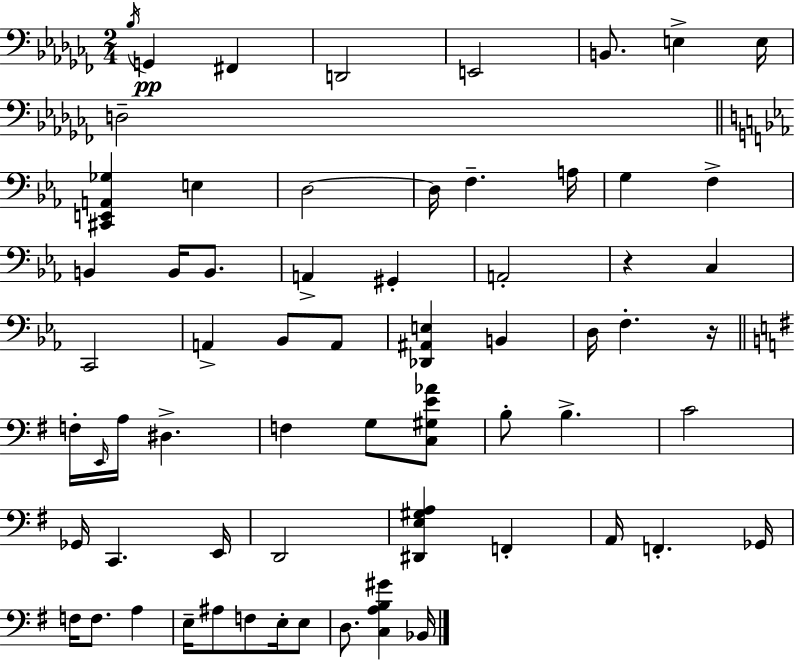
{
  \clef bass
  \numericTimeSignature
  \time 2/4
  \key aes \minor
  \acciaccatura { bes16 }\pp g,4 fis,4 | d,2 | e,2 | b,8. e4-> e16 | \break d2-- | \bar "||" \break \key c \minor <cis, e, a, ges>4 e4 | d2~ | d16 f4.-- a16 | g4 f4-> | \break b,4 b,16 b,8. | a,4-> gis,4-. | a,2-. | r4 c4 | \break c,2 | a,4-> bes,8 a,8 | <des, ais, e>4 b,4 | d16 f4.-. r16 | \break \bar "||" \break \key g \major f16-. \grace { e,16 } a16 dis4.-> | f4 g8 <c gis e' aes'>8 | b8-. b4.-> | c'2 | \break ges,16 c,4. e,16 | d,2 | <dis, e gis a>4 f,4-. | a,16 f,4.-. ges,16 | \break f16 f8. a4 | e16-- ais8 f8 e16-. e8 | d8. <c a b gis'>4 bes,16 | \bar "|."
}